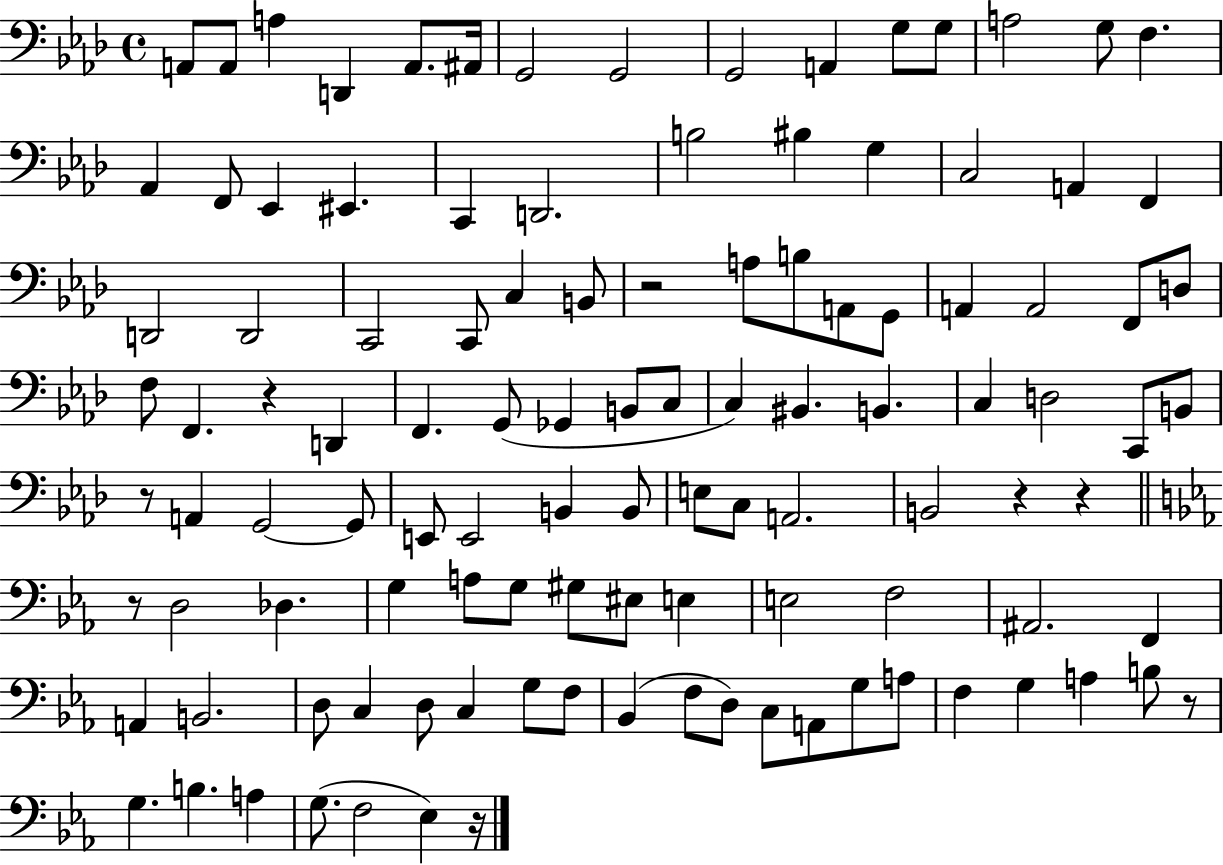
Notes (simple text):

A2/e A2/e A3/q D2/q A2/e. A#2/s G2/h G2/h G2/h A2/q G3/e G3/e A3/h G3/e F3/q. Ab2/q F2/e Eb2/q E#2/q. C2/q D2/h. B3/h B#3/q G3/q C3/h A2/q F2/q D2/h D2/h C2/h C2/e C3/q B2/e R/h A3/e B3/e A2/e G2/e A2/q A2/h F2/e D3/e F3/e F2/q. R/q D2/q F2/q. G2/e Gb2/q B2/e C3/e C3/q B#2/q. B2/q. C3/q D3/h C2/e B2/e R/e A2/q G2/h G2/e E2/e E2/h B2/q B2/e E3/e C3/e A2/h. B2/h R/q R/q R/e D3/h Db3/q. G3/q A3/e G3/e G#3/e E#3/e E3/q E3/h F3/h A#2/h. F2/q A2/q B2/h. D3/e C3/q D3/e C3/q G3/e F3/e Bb2/q F3/e D3/e C3/e A2/e G3/e A3/e F3/q G3/q A3/q B3/e R/e G3/q. B3/q. A3/q G3/e. F3/h Eb3/q R/s